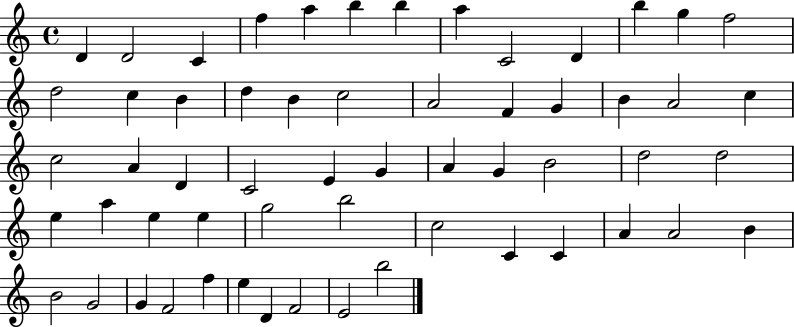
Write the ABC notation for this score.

X:1
T:
M:C
L:1/8
K:C
D2 D4 C2 | f2 a2 b2 b2 | a2 C4 D2 | b2 g2 f4 |
d4 c2 B2 | d2 B2 c4 | A4 F2 G2 | B2 A4 c2 |
c4 A2 D2 | C4 E2 G2 | A2 G2 B4 | d4 d4 |
e2 a2 e2 e2 | g4 b4 | c4 C2 C2 | A2 A4 B2 |
B4 G4 | G2 F4 f2 | e2 D2 F4 | E4 b4 |]